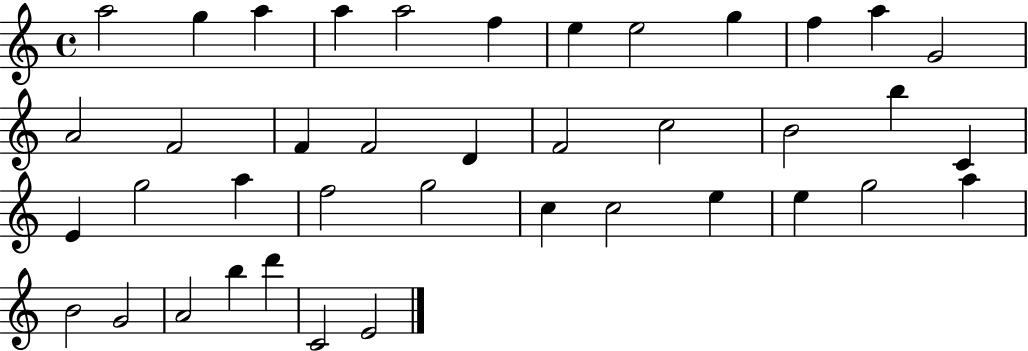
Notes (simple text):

A5/h G5/q A5/q A5/q A5/h F5/q E5/q E5/h G5/q F5/q A5/q G4/h A4/h F4/h F4/q F4/h D4/q F4/h C5/h B4/h B5/q C4/q E4/q G5/h A5/q F5/h G5/h C5/q C5/h E5/q E5/q G5/h A5/q B4/h G4/h A4/h B5/q D6/q C4/h E4/h